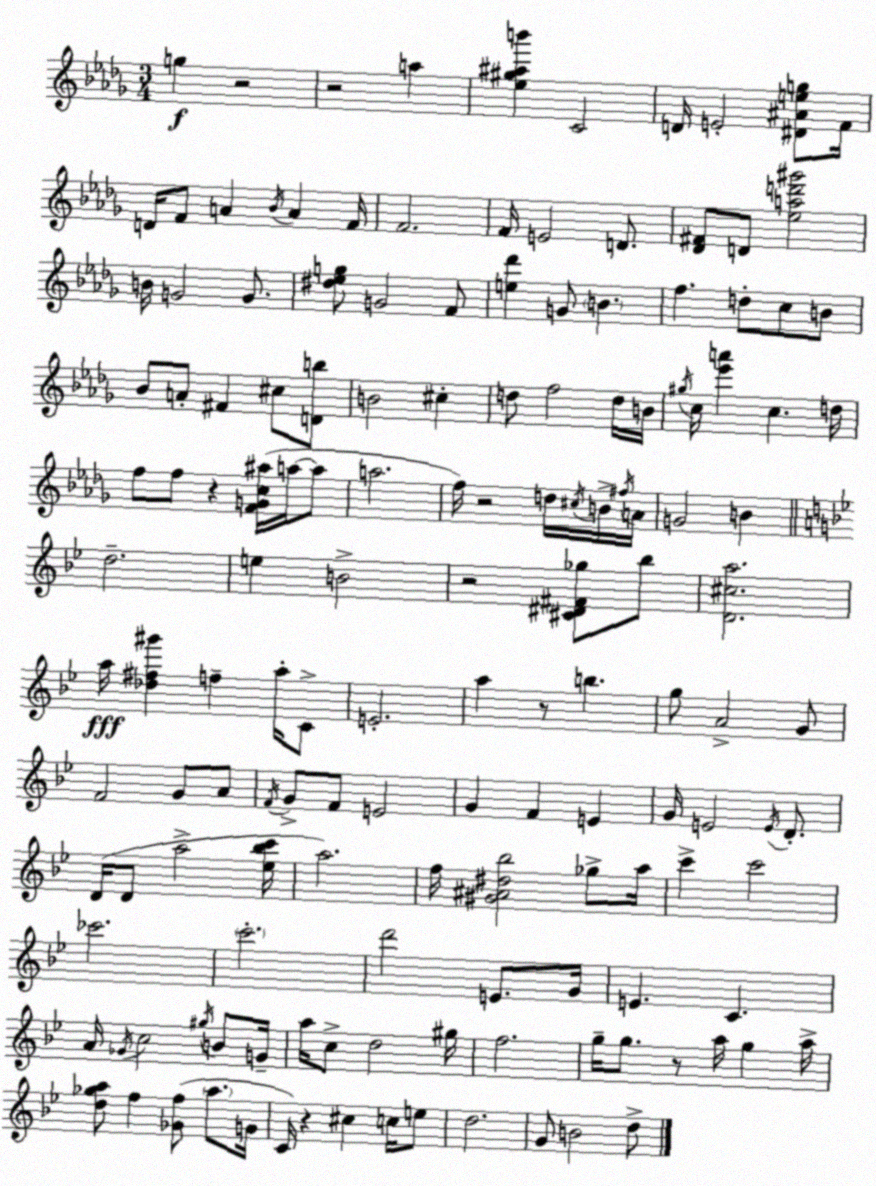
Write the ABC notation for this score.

X:1
T:
M:3/4
L:1/8
K:Bbm
!f!=g2 z4 | z4 =a2 | [e^g^a=b']2 C4 | =D/2 .=E4 [^D^A=e=g] F/2 |
=D/2 F =A2 {/B/2} =A2 F/2 | F6 | F/2 =E4 =D3/2 | [D^F] =D [e=a=d'^g']4 |
=B/2 =G4 =G3/2 | [^de=g] =G4 F | [=ed']2 =G =B3 | f3 .=d c =B |
B .=A ^F2 ^c [=D=b] | =B4 .^c2 | =d f4 =d/2 =B/2 | {/^g/2} c/2 [e'=a']2 c3 =d/2 |
f f z2 ([F=Gc^a]/2 =a/2- =a | =a6 | f/2) z4 =d/2 {/^c/2} !accent!=B/2 {/^f/2} =A/2 | =G4 =B2 ||
K:Bb
!tenuto!d6 | =e2 !accent!=B4 | z4 [^C^D^F_g] b | [D^ca]6 |
!fff!a/2 [_d^f^g']2 !tenuto!=f2 .a/2 !accent!C | .=E6 | a2 z =b3 | g !accent!A4 G |
F4 G A | {/F/2} !accent!G F =E4 | G2 F2 =E2 | G/2 =E4 {/=E/2} .D3/2 |
(D/2 D !accent!a4 [ebc']/2 | a6) | f/2 [^G^A^db]4 !accent!_g =a/2 | !accent!c'2 c'4 |
_c'6 | .c'6 | d'4 =E3/2 G/2 | =E3 C3 |
A/2 {/_G/2} c4 {/^g/2} =B !tenuto!=G/2 | a/2 !accent!c d4 ^g/2 | f6 | !tenuto!g/2 g3/2 z a/2 g2 !accent!a/2 |
[d_ga] f2 ([_Gf] a3/2 =G/2 | C/2) z2 ^c2 =c/2 =e | d6 | G =B4 !accent!d |]